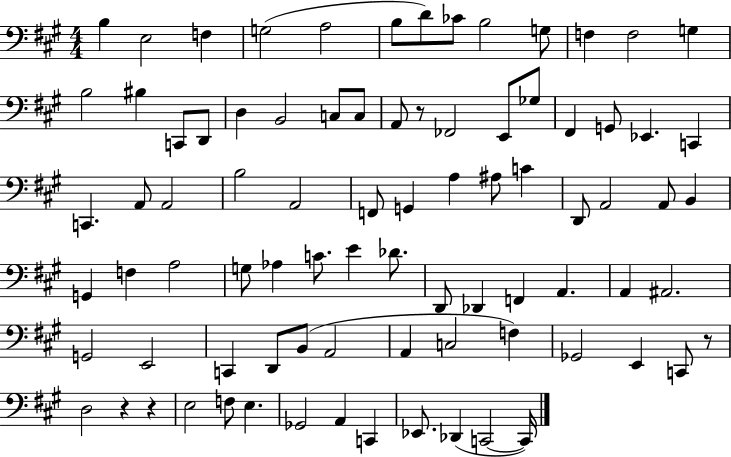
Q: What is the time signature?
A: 4/4